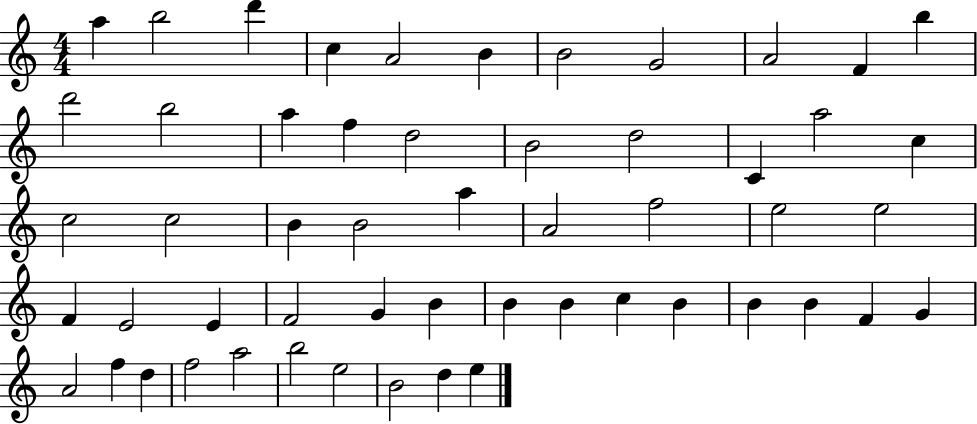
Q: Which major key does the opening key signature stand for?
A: C major